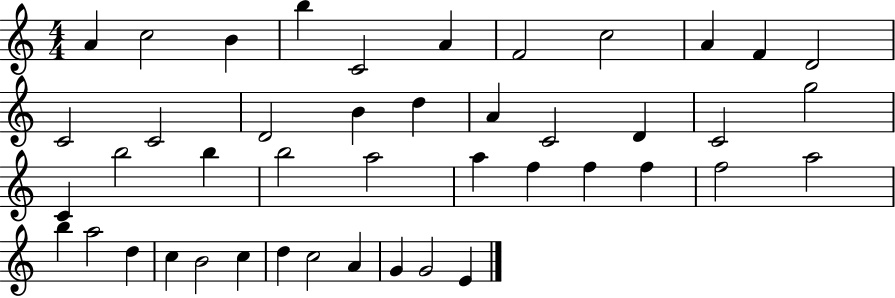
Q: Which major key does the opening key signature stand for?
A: C major